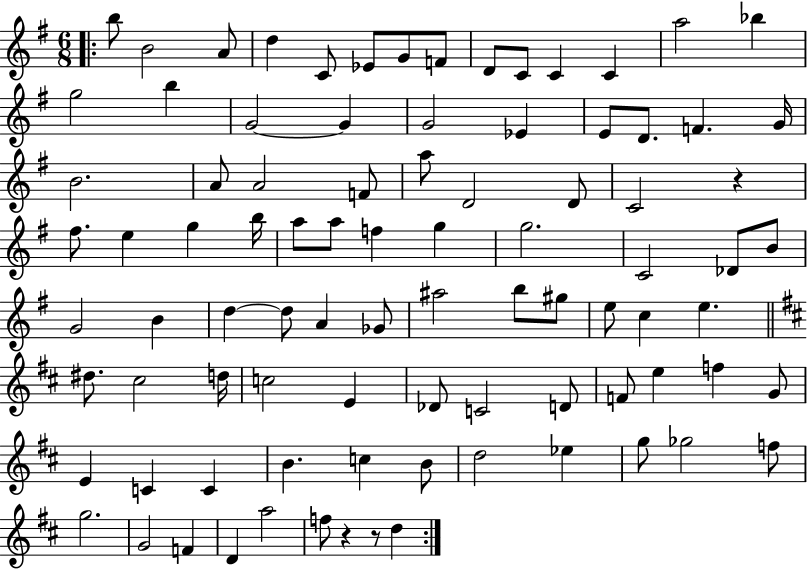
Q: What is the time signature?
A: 6/8